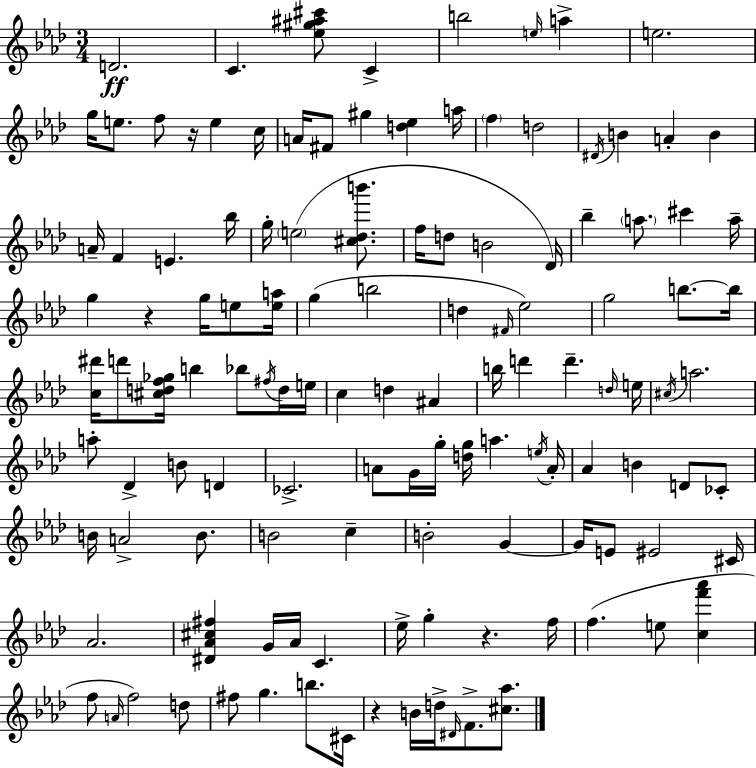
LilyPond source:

{
  \clef treble
  \numericTimeSignature
  \time 3/4
  \key f \minor
  d'2.\ff | c'4. <ees'' gis'' ais'' cis'''>8 c'4-> | b''2 \grace { e''16 } a''4-> | e''2. | \break g''16 e''8. f''8 r16 e''4 c''16 | a'16 fis'8 gis''4 <d'' ees''>4 a''16 | \parenthesize f''4 d''2 | \acciaccatura { dis'16 } b'4 a'4-. b'4 | \break a'16-- f'4 e'4. bes''16 | g''16-. \parenthesize e''2( <cis'' des'' b'''>8. | f''16 d''8 b'2 des'16) | bes''4-- \parenthesize a''8. cis'''4 a''16-- | \break g''4 r4 g''16 e''8 <e'' a''>16 | g''4( b''2 | d''4 \grace { fis'16 } ees''2) | g''2 b''8.~ b''16 | \break <c'' dis'''>16 d'''8 <cis'' d'' f'' ges''>16 b''4 bes''8 \acciaccatura { fis''16 } d''16 e''16 | c''4 d''4 ais'4 | b''16 d'''4 d'''4.-- \grace { d''16 } e''16 | \acciaccatura { cis''16 } a''2. | \break a''8-. des'4-> b'8 d'4 | ces'2.-> | a'8 g'16 g''16-. <d'' g''>16 a''4. \acciaccatura { e''16 } a'16-. | aes'4 b'4 d'8 ces'8-. | \break b'16 a'2-> b'8. | b'2 c''4-- | b'2-. g'4~ | g'16 e'8 eis'2 cis'16 | \break aes'2. | <dis' aes' cis'' fis''>4 g'16 aes'16 c'4. | ees''16-> g''4-. r4. f''16 | f''4.( e''8 <c'' f''' aes'''>4 | \break f''8 \grace { a'16 }) f''2 d''8 | fis''8 g''4. b''8. cis'16 | r4 b'16 d''16-> \grace { dis'16 } f'8.-> <cis'' aes''>8. | \bar "|."
}